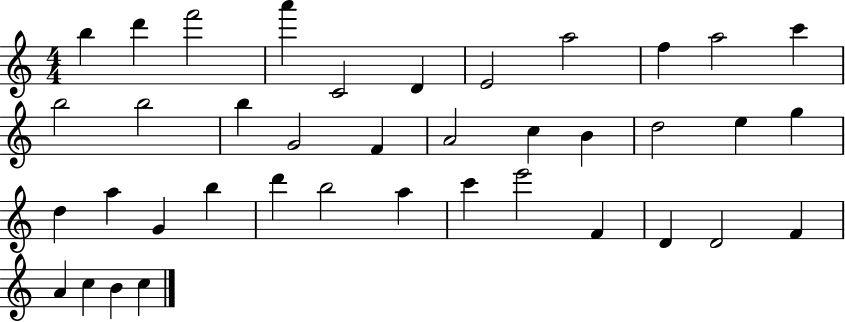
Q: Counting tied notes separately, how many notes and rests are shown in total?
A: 39